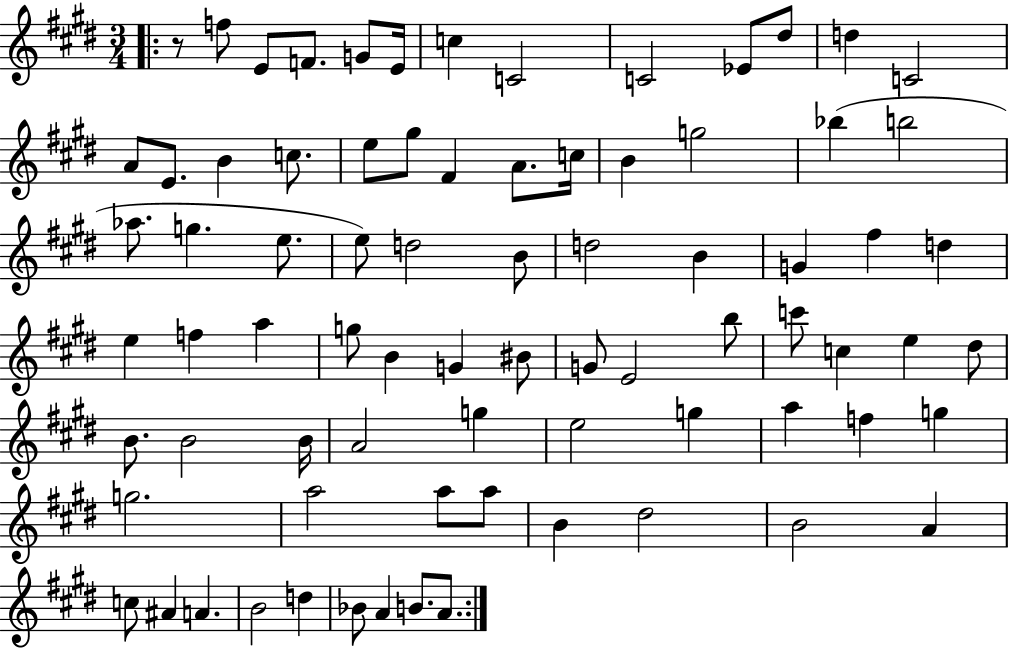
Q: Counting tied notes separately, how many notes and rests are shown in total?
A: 78